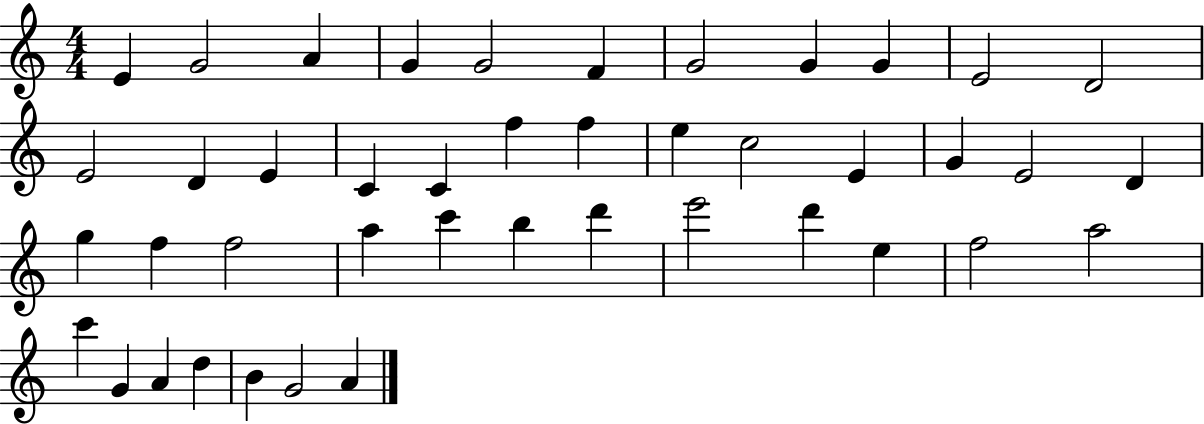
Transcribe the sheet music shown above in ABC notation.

X:1
T:
M:4/4
L:1/8
K:C
E2 G4 A2 | G2 G4 F2 | G4 G2 G2 | E4 D4 |
E4 D2 E2 | C2 C2 f2 f2 | e2 c4 E2 | G2 E4 D2 |
g2 f2 f4 | a2 c'2 b2 d'2 | e'4 d'2 e2 | f4 a4 |
c'2 G2 A2 d2 | B2 G4 A2 |]